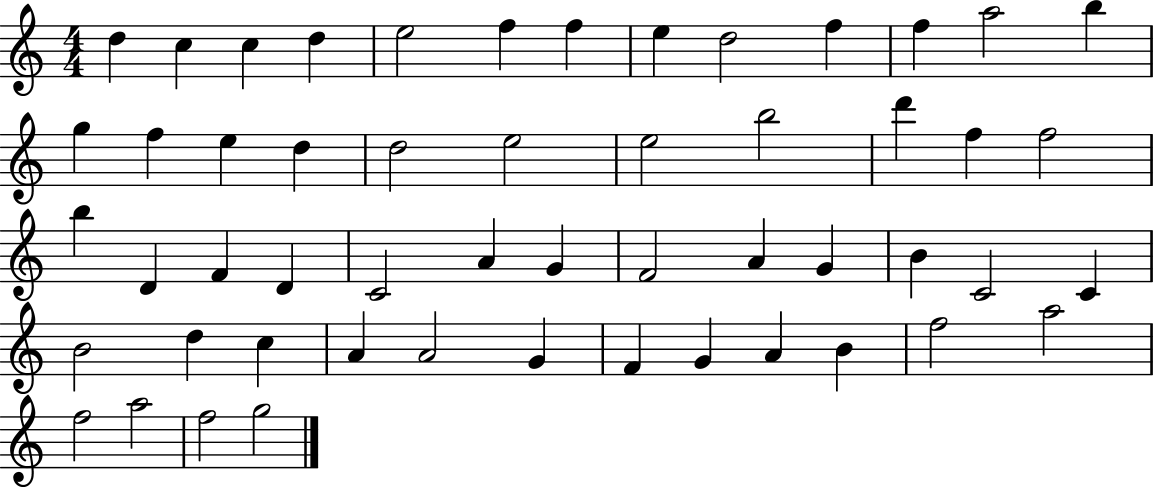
{
  \clef treble
  \numericTimeSignature
  \time 4/4
  \key c \major
  d''4 c''4 c''4 d''4 | e''2 f''4 f''4 | e''4 d''2 f''4 | f''4 a''2 b''4 | \break g''4 f''4 e''4 d''4 | d''2 e''2 | e''2 b''2 | d'''4 f''4 f''2 | \break b''4 d'4 f'4 d'4 | c'2 a'4 g'4 | f'2 a'4 g'4 | b'4 c'2 c'4 | \break b'2 d''4 c''4 | a'4 a'2 g'4 | f'4 g'4 a'4 b'4 | f''2 a''2 | \break f''2 a''2 | f''2 g''2 | \bar "|."
}